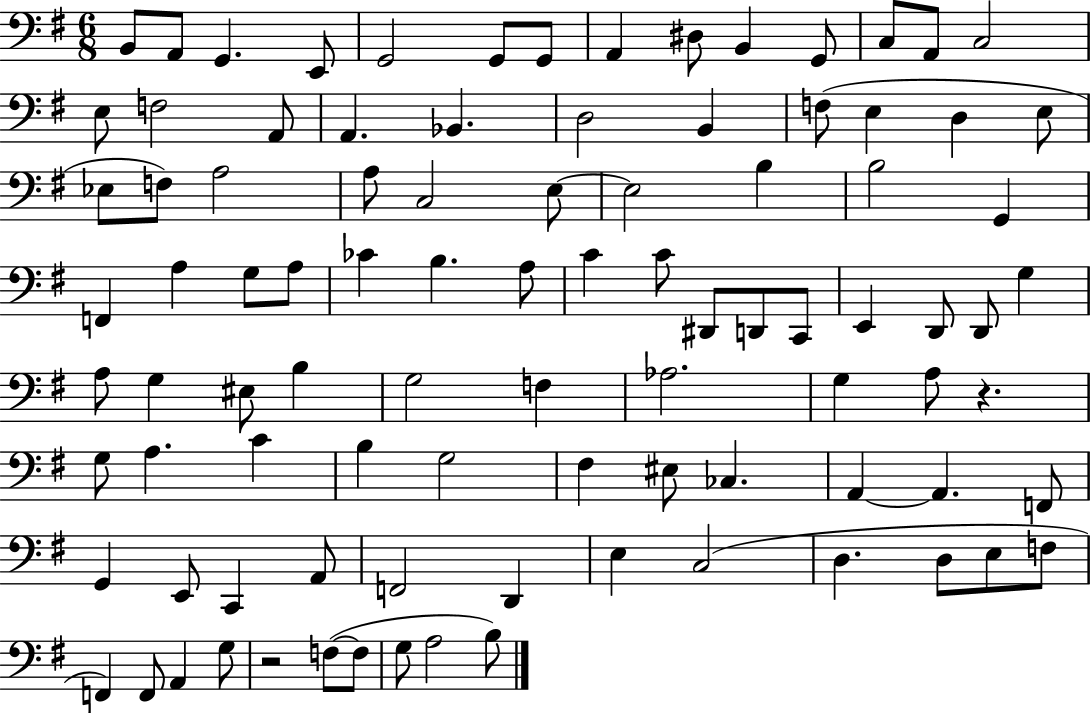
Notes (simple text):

B2/e A2/e G2/q. E2/e G2/h G2/e G2/e A2/q D#3/e B2/q G2/e C3/e A2/e C3/h E3/e F3/h A2/e A2/q. Bb2/q. D3/h B2/q F3/e E3/q D3/q E3/e Eb3/e F3/e A3/h A3/e C3/h E3/e E3/h B3/q B3/h G2/q F2/q A3/q G3/e A3/e Cb4/q B3/q. A3/e C4/q C4/e D#2/e D2/e C2/e E2/q D2/e D2/e G3/q A3/e G3/q E#3/e B3/q G3/h F3/q Ab3/h. G3/q A3/e R/q. G3/e A3/q. C4/q B3/q G3/h F#3/q E#3/e Cb3/q. A2/q A2/q. F2/e G2/q E2/e C2/q A2/e F2/h D2/q E3/q C3/h D3/q. D3/e E3/e F3/e F2/q F2/e A2/q G3/e R/h F3/e F3/e G3/e A3/h B3/e